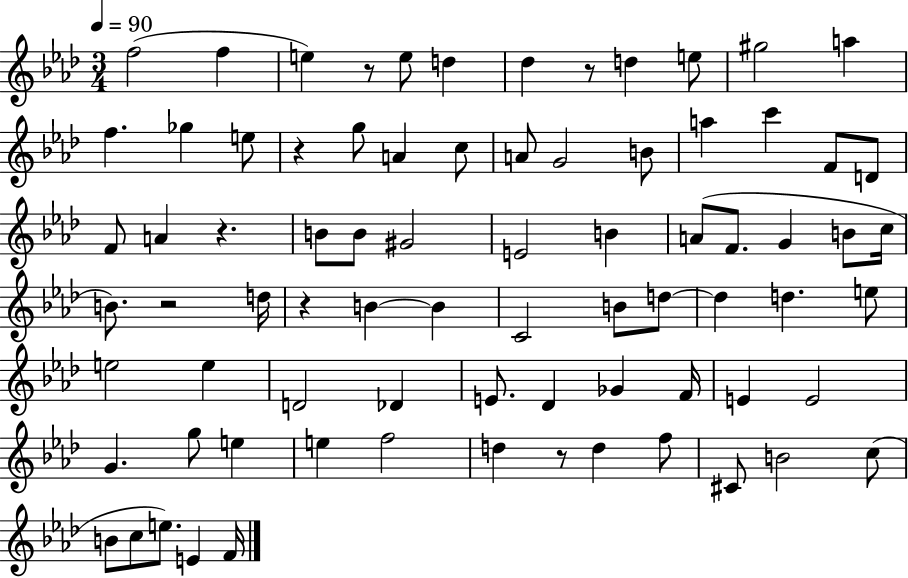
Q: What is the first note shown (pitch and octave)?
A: F5